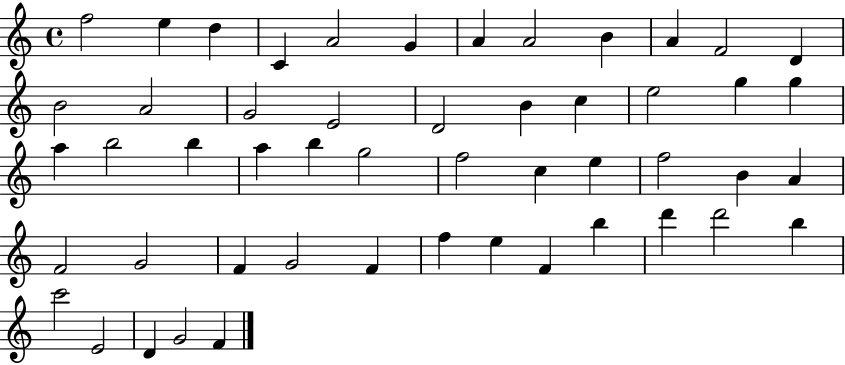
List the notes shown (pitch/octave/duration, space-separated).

F5/h E5/q D5/q C4/q A4/h G4/q A4/q A4/h B4/q A4/q F4/h D4/q B4/h A4/h G4/h E4/h D4/h B4/q C5/q E5/h G5/q G5/q A5/q B5/h B5/q A5/q B5/q G5/h F5/h C5/q E5/q F5/h B4/q A4/q F4/h G4/h F4/q G4/h F4/q F5/q E5/q F4/q B5/q D6/q D6/h B5/q C6/h E4/h D4/q G4/h F4/q